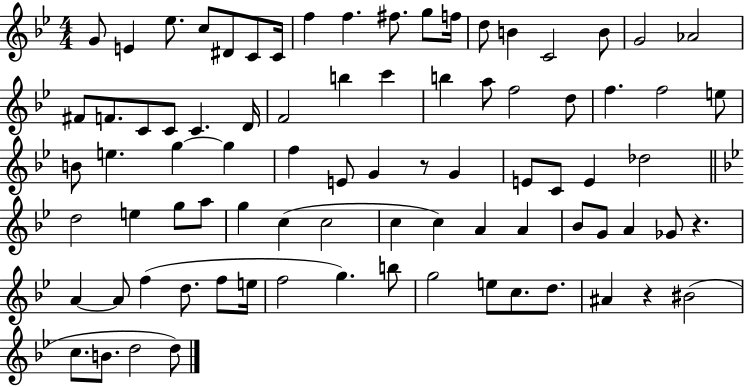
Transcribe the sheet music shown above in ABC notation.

X:1
T:
M:4/4
L:1/8
K:Bb
G =E2 _e3/2 c ^D C C/2 | f2 f3 ^f3/2 g =f/2 | d =B2 C4 =B | G4 _A4 |
^F =F3/2 C C C3 D/2 | F4 =b2 c'2 | =b2 a f4 d | f3 f4 =e |
=B =e3 g2- g2 | f2 =E G2 z G2 | =E C =E2 _d4 ||
K:Gm
d4 =e2 g a | g2 (c2 c4 | c2 c2) A2 A2 | B G A2 _G z3 |
A2- A (f2 d3/2 f =e/2 | f4 g3) =b | g4 =e c3/2 d3/2 | ^A2 z2 (^B4 |
c3/2 =B3/2 d4 d) |]